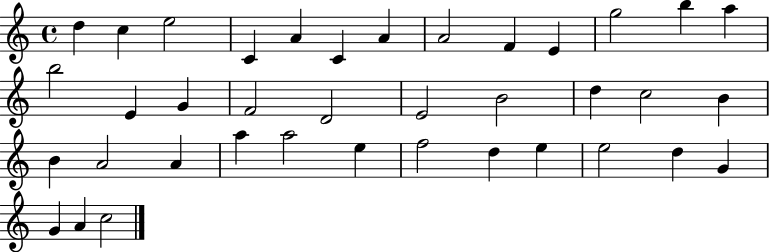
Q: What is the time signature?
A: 4/4